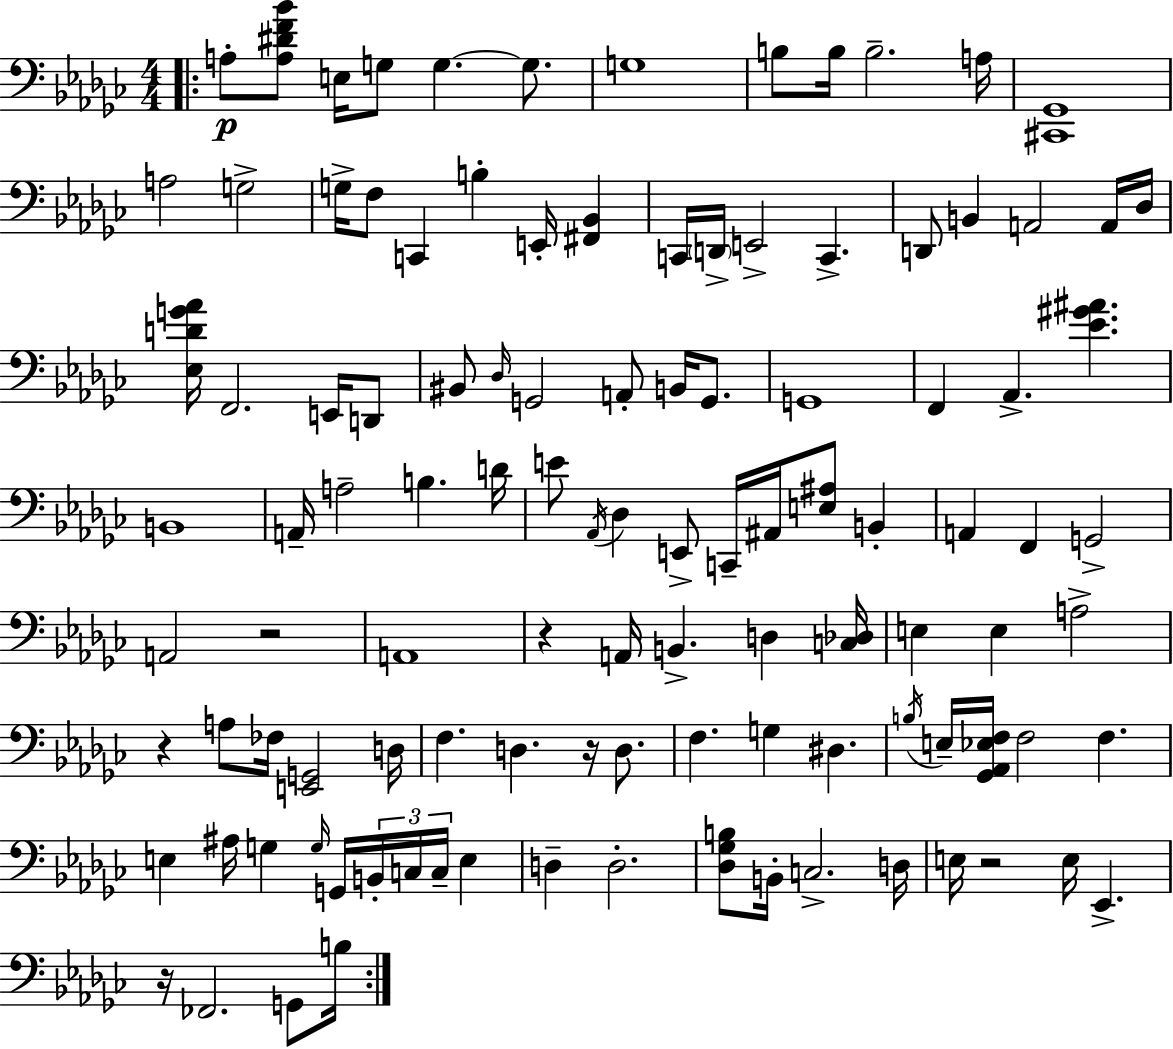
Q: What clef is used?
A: bass